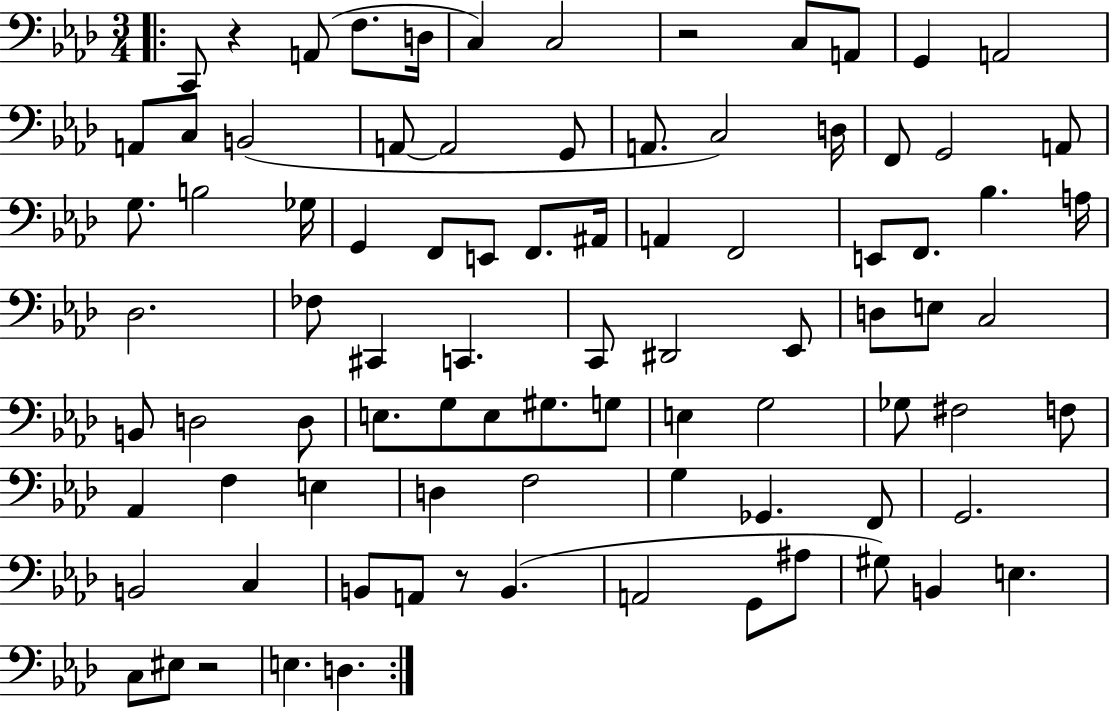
X:1
T:
M:3/4
L:1/8
K:Ab clef=bass
|: C,, z2 (=A,, F,3/2 =D,/2 | C,2) C,4 | z4 C, =A,, | G,,2 =A,,4 |
=A,, C, (=B,,4 | =A,,- =A,,4 G,, | =A,,3/2 C,4) =D,/2 | F,, G,,4 =A,, |
G,3/2 =B,4 _G,/2 | G,,2 F,, =E,, F,,3/2 ^A,,/2 | =A,,2 F,,4 | =E,, F,,3/2 B,3 =A,/2 |
D,6 | _F, ^C,,2 =C,,3 | C,, ^D,,4 E,, | =D, =E, C,4 |
=B,, =D,4 =D, | =E,3/2 G, =E, ^G,3/2 =G, | =E,2 G,4 | _G, ^F,4 =F, |
A,,2 F,2 =E,2 | =D,2 F,4 | G,2 _G,,3 F,, | G,,6 |
=B,,4 C,2 | =B,, =A,, z (=B,,3 | =A,,4 G,, ^A, | ^G,) =B,,2 =E,3 |
C, ^E, z4 | =E,3 =D,3 :|